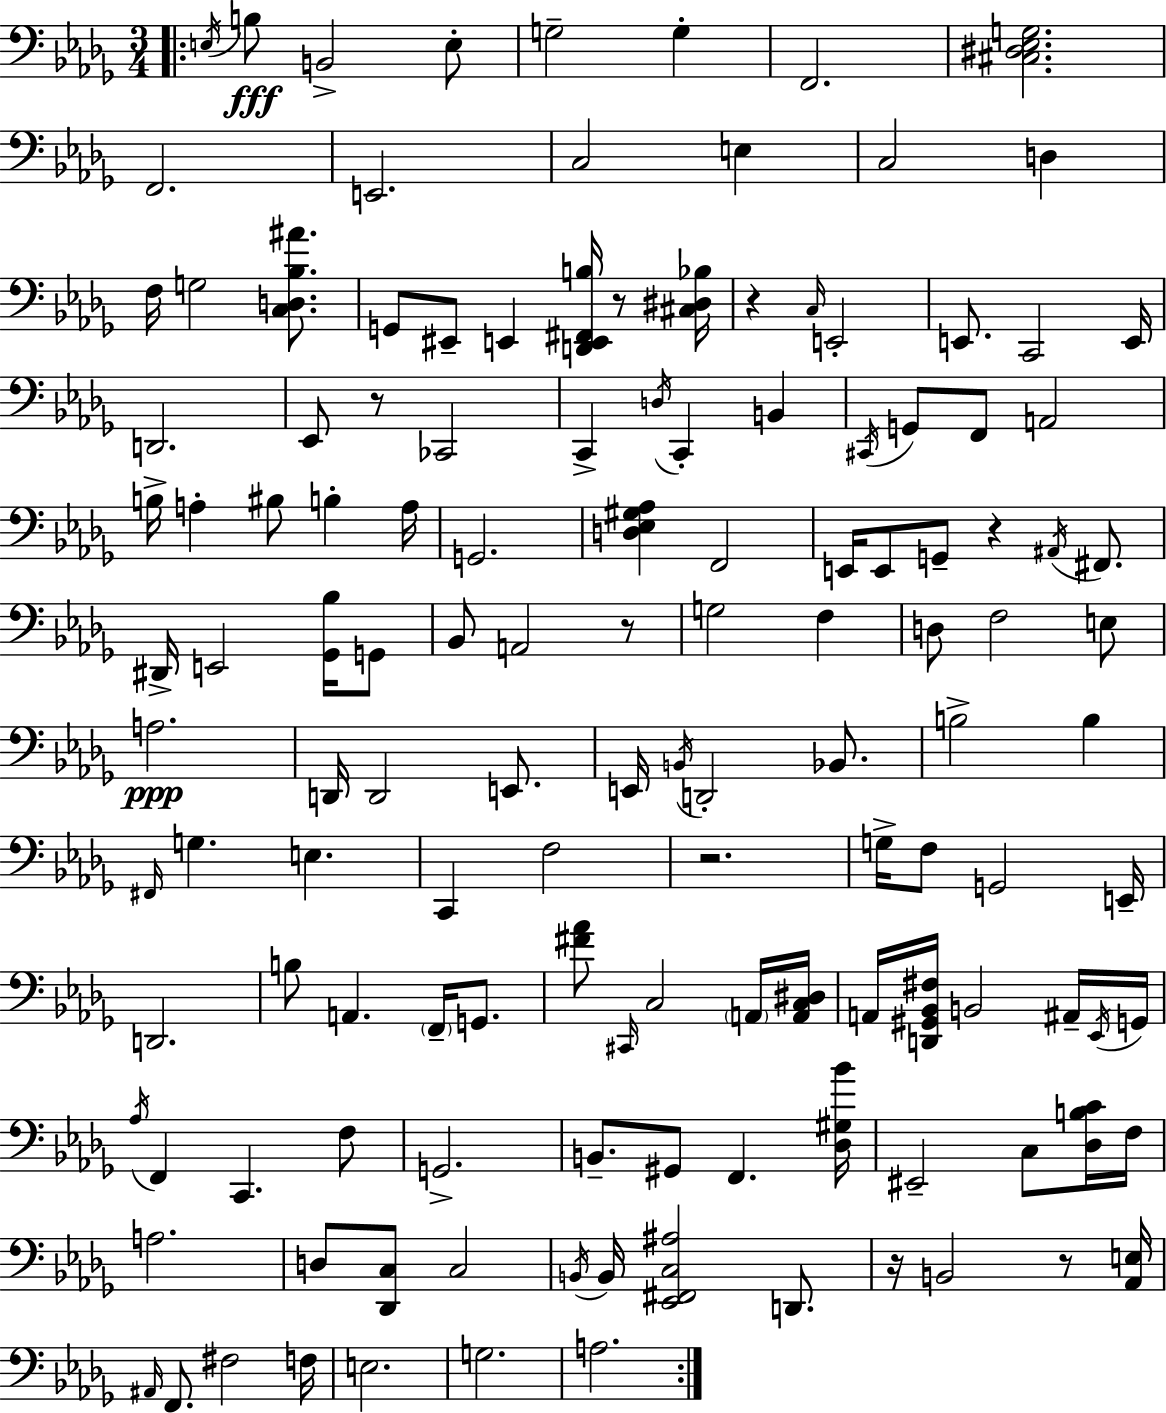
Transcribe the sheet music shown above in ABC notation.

X:1
T:
M:3/4
L:1/8
K:Bbm clef=bass
|: {/=E,/2} !fff!=B, !accent!=B,,4 .=E, | !tenuto!=G,4 .=G,2 | F,,6 | [^C,^D,E,=G,]6 |
F,,6 | =E,,6 | C,4 =E,2 | C,4 =D,2 |
F,/2 =G,4 [C,=D,B,^A]3/2 | =G,, !tenuto!^E,, =E,,2 [=D,,=E,,^F,,=B,]/2 z [^C,^D,_B,]/2 | z2 {C,/2} .=E,,4 | =E,,3/2 C,,4 =E,,/2 |
=D,,6 | E,, z _C,,4 | !accent!C,,2 {/=D,/2} .C,,2 =B,,2 | {/^C,,/2} =G,, F,, =A,,4 |
!accent!=B,/2 .=A,2 ^B, .=B,2 =A,/2 | =G,,6 | [=D,E,^G,A,]2 F,,4 | =E,,/2 =E,, !tenuto!=G,, z2 {/^A,,/2} ^F,,3/2 |
!accent!^D,,/2 =E,,4 [G,,B,]/2 =G,, | B,, =A,,4 z | =G,4 F,2 | =D, F,4 =E, |
!ppp!=A,6 | =D,,/2 =D,,4 =E,,3/2 | =E,,/2 {/=B,,/2} .=D,,4 _B,,3/2 | !accent!=B,4 =B,2 |
{^F,,/2} =G,3 =E,3 | C,,2 F,4 | z6 | !accent!=G,/2 F, =G,,4 !tenuto!=E,,/2 |
=D,,6 | =B, =A,,3 !tenuto!F,,/2 =G,,3/2 | [^FA] {^C,,/2} =C,4 =A,,/2 [=A,,=C,^D,]/2 | =A,,/2 [=D,,^G,,B,,^F,]/2 =B,,4 !tenuto!^A,,/2 {/E,,/2} =G,,/2 |
{/A,/2} F,,2 C,,3 F, | !accent!=G,,6 | !tenuto!=B,,3/2 ^G,, F,,3 [D,^G,_B]/2 | !tenuto!^E,,4 C, [D,=B,C]/2 F,/2 |
=A,6 | =D, [_D,,C,] C,4 | {/=B,,/2} =B,,/2 [E,,^F,,C,^A,]4 =D,,3/2 | z/2 =B,,4 z [A,,=E,]/2 |
{^A,,/2} F,,3/2 ^F,4 =F,/2 | =E,6 | =G,6 | =A,6 :|